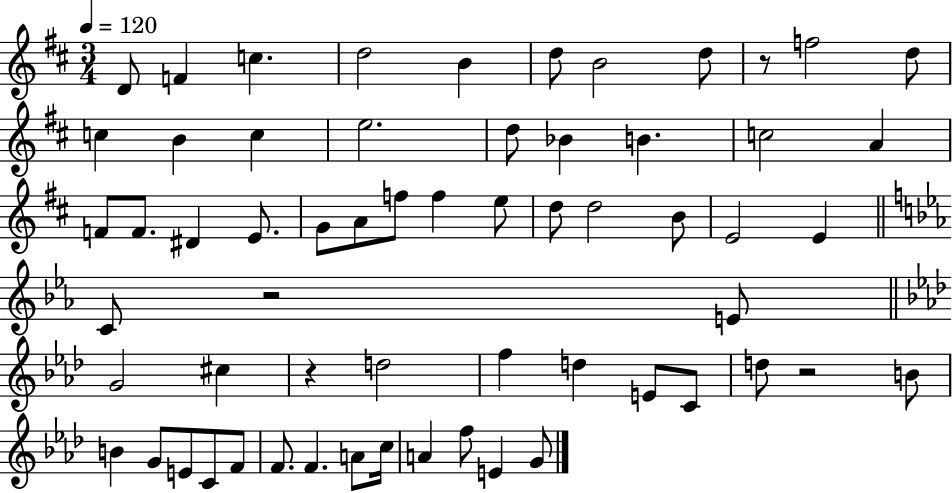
{
  \clef treble
  \numericTimeSignature
  \time 3/4
  \key d \major
  \tempo 4 = 120
  d'8 f'4 c''4. | d''2 b'4 | d''8 b'2 d''8 | r8 f''2 d''8 | \break c''4 b'4 c''4 | e''2. | d''8 bes'4 b'4. | c''2 a'4 | \break f'8 f'8. dis'4 e'8. | g'8 a'8 f''8 f''4 e''8 | d''8 d''2 b'8 | e'2 e'4 | \break \bar "||" \break \key ees \major c'8 r2 e'8 | \bar "||" \break \key aes \major g'2 cis''4 | r4 d''2 | f''4 d''4 e'8 c'8 | d''8 r2 b'8 | \break b'4 g'8 e'8 c'8 f'8 | f'8. f'4. a'8 c''16 | a'4 f''8 e'4 g'8 | \bar "|."
}